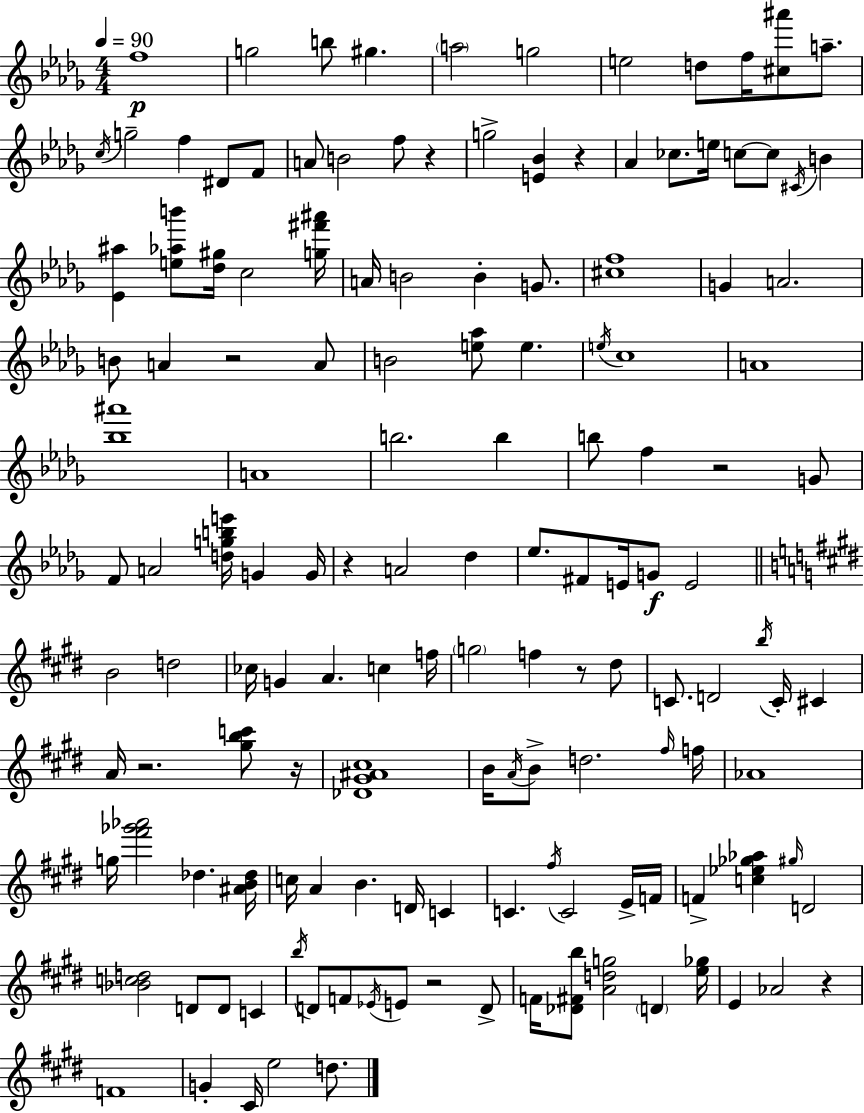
F5/w G5/h B5/e G#5/q. A5/h G5/h E5/h D5/e F5/s [C#5,A#6]/e A5/e. {C5/s} G5/h F5/q D#4/e F4/e A4/e B4/h F5/e R/q G5/h [E4,Bb4]/q R/q Ab4/q Cb5/e. E5/s C5/e C5/e {C#4/s} B4/q [Eb4,A#5]/q [E5,Ab5,B6]/e [Db5,G#5]/s C5/h [G5,F#6,A#6]/s A4/s B4/h B4/q G4/e. [C#5,F5]/w G4/q A4/h. B4/e A4/q R/h A4/e B4/h [E5,Ab5]/e E5/q. {E5/s} C5/w A4/w [Bb5,A#6]/w A4/w B5/h. B5/q B5/e F5/q R/h G4/e F4/e A4/h [D5,G5,B5,E6]/s G4/q G4/s R/q A4/h Db5/q Eb5/e. F#4/e E4/s G4/e E4/h B4/h D5/h Cb5/s G4/q A4/q. C5/q F5/s G5/h F5/q R/e D#5/e C4/e. D4/h {B5/s} C4/s C#4/q A4/s R/h. [G#5,B5,C6]/e R/s [Db4,G#4,A#4,C#5]/w B4/s {A4/s} B4/e D5/h. {F#5/s} F5/s Ab4/w G5/s [F#6,Gb6,Ab6]/h Db5/q. [A#4,B4,Db5]/s C5/s A4/q B4/q. D4/s C4/q C4/q. {F#5/s} C4/h E4/s F4/s F4/q [C5,Eb5,Gb5,Ab5]/q {G#5/s} D4/h [Bb4,C5,D5]/h D4/e D4/e C4/q {B5/s} D4/e F4/e {Eb4/s} E4/e R/h D4/e F4/s [Db4,F#4,B5]/e [A4,D5,G5]/h D4/q [E5,Gb5]/s E4/q Ab4/h R/q F4/w G4/q C#4/s E5/h D5/e.